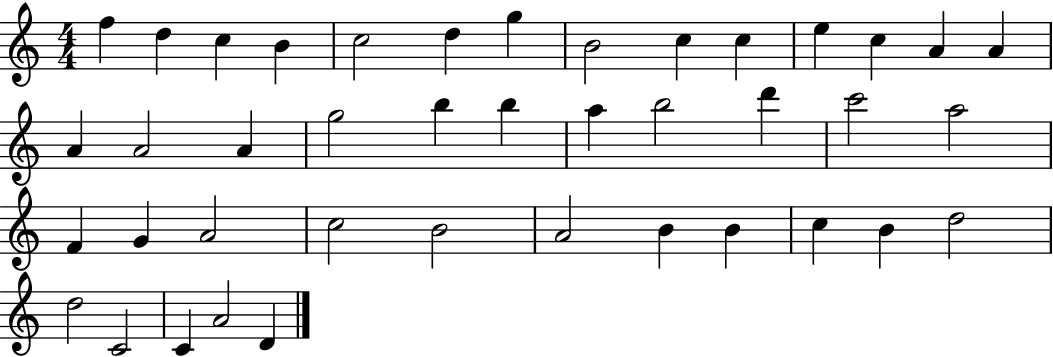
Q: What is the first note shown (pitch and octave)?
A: F5